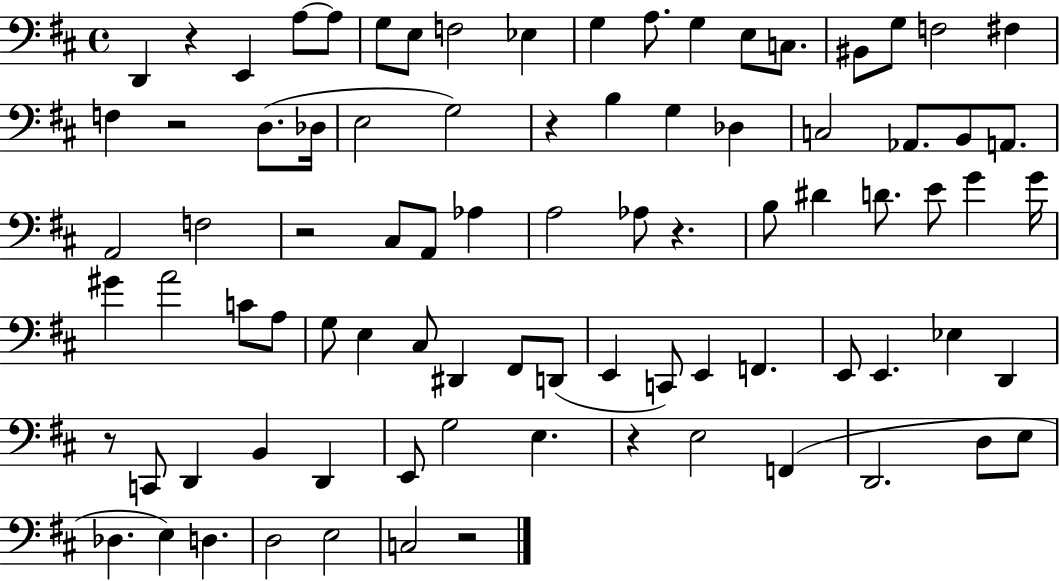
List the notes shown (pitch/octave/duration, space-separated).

D2/q R/q E2/q A3/e A3/e G3/e E3/e F3/h Eb3/q G3/q A3/e. G3/q E3/e C3/e. B#2/e G3/e F3/h F#3/q F3/q R/h D3/e. Db3/s E3/h G3/h R/q B3/q G3/q Db3/q C3/h Ab2/e. B2/e A2/e. A2/h F3/h R/h C#3/e A2/e Ab3/q A3/h Ab3/e R/q. B3/e D#4/q D4/e. E4/e G4/q G4/s G#4/q A4/h C4/e A3/e G3/e E3/q C#3/e D#2/q F#2/e D2/e E2/q C2/e E2/q F2/q. E2/e E2/q. Eb3/q D2/q R/e C2/e D2/q B2/q D2/q E2/e G3/h E3/q. R/q E3/h F2/q D2/h. D3/e E3/e Db3/q. E3/q D3/q. D3/h E3/h C3/h R/h